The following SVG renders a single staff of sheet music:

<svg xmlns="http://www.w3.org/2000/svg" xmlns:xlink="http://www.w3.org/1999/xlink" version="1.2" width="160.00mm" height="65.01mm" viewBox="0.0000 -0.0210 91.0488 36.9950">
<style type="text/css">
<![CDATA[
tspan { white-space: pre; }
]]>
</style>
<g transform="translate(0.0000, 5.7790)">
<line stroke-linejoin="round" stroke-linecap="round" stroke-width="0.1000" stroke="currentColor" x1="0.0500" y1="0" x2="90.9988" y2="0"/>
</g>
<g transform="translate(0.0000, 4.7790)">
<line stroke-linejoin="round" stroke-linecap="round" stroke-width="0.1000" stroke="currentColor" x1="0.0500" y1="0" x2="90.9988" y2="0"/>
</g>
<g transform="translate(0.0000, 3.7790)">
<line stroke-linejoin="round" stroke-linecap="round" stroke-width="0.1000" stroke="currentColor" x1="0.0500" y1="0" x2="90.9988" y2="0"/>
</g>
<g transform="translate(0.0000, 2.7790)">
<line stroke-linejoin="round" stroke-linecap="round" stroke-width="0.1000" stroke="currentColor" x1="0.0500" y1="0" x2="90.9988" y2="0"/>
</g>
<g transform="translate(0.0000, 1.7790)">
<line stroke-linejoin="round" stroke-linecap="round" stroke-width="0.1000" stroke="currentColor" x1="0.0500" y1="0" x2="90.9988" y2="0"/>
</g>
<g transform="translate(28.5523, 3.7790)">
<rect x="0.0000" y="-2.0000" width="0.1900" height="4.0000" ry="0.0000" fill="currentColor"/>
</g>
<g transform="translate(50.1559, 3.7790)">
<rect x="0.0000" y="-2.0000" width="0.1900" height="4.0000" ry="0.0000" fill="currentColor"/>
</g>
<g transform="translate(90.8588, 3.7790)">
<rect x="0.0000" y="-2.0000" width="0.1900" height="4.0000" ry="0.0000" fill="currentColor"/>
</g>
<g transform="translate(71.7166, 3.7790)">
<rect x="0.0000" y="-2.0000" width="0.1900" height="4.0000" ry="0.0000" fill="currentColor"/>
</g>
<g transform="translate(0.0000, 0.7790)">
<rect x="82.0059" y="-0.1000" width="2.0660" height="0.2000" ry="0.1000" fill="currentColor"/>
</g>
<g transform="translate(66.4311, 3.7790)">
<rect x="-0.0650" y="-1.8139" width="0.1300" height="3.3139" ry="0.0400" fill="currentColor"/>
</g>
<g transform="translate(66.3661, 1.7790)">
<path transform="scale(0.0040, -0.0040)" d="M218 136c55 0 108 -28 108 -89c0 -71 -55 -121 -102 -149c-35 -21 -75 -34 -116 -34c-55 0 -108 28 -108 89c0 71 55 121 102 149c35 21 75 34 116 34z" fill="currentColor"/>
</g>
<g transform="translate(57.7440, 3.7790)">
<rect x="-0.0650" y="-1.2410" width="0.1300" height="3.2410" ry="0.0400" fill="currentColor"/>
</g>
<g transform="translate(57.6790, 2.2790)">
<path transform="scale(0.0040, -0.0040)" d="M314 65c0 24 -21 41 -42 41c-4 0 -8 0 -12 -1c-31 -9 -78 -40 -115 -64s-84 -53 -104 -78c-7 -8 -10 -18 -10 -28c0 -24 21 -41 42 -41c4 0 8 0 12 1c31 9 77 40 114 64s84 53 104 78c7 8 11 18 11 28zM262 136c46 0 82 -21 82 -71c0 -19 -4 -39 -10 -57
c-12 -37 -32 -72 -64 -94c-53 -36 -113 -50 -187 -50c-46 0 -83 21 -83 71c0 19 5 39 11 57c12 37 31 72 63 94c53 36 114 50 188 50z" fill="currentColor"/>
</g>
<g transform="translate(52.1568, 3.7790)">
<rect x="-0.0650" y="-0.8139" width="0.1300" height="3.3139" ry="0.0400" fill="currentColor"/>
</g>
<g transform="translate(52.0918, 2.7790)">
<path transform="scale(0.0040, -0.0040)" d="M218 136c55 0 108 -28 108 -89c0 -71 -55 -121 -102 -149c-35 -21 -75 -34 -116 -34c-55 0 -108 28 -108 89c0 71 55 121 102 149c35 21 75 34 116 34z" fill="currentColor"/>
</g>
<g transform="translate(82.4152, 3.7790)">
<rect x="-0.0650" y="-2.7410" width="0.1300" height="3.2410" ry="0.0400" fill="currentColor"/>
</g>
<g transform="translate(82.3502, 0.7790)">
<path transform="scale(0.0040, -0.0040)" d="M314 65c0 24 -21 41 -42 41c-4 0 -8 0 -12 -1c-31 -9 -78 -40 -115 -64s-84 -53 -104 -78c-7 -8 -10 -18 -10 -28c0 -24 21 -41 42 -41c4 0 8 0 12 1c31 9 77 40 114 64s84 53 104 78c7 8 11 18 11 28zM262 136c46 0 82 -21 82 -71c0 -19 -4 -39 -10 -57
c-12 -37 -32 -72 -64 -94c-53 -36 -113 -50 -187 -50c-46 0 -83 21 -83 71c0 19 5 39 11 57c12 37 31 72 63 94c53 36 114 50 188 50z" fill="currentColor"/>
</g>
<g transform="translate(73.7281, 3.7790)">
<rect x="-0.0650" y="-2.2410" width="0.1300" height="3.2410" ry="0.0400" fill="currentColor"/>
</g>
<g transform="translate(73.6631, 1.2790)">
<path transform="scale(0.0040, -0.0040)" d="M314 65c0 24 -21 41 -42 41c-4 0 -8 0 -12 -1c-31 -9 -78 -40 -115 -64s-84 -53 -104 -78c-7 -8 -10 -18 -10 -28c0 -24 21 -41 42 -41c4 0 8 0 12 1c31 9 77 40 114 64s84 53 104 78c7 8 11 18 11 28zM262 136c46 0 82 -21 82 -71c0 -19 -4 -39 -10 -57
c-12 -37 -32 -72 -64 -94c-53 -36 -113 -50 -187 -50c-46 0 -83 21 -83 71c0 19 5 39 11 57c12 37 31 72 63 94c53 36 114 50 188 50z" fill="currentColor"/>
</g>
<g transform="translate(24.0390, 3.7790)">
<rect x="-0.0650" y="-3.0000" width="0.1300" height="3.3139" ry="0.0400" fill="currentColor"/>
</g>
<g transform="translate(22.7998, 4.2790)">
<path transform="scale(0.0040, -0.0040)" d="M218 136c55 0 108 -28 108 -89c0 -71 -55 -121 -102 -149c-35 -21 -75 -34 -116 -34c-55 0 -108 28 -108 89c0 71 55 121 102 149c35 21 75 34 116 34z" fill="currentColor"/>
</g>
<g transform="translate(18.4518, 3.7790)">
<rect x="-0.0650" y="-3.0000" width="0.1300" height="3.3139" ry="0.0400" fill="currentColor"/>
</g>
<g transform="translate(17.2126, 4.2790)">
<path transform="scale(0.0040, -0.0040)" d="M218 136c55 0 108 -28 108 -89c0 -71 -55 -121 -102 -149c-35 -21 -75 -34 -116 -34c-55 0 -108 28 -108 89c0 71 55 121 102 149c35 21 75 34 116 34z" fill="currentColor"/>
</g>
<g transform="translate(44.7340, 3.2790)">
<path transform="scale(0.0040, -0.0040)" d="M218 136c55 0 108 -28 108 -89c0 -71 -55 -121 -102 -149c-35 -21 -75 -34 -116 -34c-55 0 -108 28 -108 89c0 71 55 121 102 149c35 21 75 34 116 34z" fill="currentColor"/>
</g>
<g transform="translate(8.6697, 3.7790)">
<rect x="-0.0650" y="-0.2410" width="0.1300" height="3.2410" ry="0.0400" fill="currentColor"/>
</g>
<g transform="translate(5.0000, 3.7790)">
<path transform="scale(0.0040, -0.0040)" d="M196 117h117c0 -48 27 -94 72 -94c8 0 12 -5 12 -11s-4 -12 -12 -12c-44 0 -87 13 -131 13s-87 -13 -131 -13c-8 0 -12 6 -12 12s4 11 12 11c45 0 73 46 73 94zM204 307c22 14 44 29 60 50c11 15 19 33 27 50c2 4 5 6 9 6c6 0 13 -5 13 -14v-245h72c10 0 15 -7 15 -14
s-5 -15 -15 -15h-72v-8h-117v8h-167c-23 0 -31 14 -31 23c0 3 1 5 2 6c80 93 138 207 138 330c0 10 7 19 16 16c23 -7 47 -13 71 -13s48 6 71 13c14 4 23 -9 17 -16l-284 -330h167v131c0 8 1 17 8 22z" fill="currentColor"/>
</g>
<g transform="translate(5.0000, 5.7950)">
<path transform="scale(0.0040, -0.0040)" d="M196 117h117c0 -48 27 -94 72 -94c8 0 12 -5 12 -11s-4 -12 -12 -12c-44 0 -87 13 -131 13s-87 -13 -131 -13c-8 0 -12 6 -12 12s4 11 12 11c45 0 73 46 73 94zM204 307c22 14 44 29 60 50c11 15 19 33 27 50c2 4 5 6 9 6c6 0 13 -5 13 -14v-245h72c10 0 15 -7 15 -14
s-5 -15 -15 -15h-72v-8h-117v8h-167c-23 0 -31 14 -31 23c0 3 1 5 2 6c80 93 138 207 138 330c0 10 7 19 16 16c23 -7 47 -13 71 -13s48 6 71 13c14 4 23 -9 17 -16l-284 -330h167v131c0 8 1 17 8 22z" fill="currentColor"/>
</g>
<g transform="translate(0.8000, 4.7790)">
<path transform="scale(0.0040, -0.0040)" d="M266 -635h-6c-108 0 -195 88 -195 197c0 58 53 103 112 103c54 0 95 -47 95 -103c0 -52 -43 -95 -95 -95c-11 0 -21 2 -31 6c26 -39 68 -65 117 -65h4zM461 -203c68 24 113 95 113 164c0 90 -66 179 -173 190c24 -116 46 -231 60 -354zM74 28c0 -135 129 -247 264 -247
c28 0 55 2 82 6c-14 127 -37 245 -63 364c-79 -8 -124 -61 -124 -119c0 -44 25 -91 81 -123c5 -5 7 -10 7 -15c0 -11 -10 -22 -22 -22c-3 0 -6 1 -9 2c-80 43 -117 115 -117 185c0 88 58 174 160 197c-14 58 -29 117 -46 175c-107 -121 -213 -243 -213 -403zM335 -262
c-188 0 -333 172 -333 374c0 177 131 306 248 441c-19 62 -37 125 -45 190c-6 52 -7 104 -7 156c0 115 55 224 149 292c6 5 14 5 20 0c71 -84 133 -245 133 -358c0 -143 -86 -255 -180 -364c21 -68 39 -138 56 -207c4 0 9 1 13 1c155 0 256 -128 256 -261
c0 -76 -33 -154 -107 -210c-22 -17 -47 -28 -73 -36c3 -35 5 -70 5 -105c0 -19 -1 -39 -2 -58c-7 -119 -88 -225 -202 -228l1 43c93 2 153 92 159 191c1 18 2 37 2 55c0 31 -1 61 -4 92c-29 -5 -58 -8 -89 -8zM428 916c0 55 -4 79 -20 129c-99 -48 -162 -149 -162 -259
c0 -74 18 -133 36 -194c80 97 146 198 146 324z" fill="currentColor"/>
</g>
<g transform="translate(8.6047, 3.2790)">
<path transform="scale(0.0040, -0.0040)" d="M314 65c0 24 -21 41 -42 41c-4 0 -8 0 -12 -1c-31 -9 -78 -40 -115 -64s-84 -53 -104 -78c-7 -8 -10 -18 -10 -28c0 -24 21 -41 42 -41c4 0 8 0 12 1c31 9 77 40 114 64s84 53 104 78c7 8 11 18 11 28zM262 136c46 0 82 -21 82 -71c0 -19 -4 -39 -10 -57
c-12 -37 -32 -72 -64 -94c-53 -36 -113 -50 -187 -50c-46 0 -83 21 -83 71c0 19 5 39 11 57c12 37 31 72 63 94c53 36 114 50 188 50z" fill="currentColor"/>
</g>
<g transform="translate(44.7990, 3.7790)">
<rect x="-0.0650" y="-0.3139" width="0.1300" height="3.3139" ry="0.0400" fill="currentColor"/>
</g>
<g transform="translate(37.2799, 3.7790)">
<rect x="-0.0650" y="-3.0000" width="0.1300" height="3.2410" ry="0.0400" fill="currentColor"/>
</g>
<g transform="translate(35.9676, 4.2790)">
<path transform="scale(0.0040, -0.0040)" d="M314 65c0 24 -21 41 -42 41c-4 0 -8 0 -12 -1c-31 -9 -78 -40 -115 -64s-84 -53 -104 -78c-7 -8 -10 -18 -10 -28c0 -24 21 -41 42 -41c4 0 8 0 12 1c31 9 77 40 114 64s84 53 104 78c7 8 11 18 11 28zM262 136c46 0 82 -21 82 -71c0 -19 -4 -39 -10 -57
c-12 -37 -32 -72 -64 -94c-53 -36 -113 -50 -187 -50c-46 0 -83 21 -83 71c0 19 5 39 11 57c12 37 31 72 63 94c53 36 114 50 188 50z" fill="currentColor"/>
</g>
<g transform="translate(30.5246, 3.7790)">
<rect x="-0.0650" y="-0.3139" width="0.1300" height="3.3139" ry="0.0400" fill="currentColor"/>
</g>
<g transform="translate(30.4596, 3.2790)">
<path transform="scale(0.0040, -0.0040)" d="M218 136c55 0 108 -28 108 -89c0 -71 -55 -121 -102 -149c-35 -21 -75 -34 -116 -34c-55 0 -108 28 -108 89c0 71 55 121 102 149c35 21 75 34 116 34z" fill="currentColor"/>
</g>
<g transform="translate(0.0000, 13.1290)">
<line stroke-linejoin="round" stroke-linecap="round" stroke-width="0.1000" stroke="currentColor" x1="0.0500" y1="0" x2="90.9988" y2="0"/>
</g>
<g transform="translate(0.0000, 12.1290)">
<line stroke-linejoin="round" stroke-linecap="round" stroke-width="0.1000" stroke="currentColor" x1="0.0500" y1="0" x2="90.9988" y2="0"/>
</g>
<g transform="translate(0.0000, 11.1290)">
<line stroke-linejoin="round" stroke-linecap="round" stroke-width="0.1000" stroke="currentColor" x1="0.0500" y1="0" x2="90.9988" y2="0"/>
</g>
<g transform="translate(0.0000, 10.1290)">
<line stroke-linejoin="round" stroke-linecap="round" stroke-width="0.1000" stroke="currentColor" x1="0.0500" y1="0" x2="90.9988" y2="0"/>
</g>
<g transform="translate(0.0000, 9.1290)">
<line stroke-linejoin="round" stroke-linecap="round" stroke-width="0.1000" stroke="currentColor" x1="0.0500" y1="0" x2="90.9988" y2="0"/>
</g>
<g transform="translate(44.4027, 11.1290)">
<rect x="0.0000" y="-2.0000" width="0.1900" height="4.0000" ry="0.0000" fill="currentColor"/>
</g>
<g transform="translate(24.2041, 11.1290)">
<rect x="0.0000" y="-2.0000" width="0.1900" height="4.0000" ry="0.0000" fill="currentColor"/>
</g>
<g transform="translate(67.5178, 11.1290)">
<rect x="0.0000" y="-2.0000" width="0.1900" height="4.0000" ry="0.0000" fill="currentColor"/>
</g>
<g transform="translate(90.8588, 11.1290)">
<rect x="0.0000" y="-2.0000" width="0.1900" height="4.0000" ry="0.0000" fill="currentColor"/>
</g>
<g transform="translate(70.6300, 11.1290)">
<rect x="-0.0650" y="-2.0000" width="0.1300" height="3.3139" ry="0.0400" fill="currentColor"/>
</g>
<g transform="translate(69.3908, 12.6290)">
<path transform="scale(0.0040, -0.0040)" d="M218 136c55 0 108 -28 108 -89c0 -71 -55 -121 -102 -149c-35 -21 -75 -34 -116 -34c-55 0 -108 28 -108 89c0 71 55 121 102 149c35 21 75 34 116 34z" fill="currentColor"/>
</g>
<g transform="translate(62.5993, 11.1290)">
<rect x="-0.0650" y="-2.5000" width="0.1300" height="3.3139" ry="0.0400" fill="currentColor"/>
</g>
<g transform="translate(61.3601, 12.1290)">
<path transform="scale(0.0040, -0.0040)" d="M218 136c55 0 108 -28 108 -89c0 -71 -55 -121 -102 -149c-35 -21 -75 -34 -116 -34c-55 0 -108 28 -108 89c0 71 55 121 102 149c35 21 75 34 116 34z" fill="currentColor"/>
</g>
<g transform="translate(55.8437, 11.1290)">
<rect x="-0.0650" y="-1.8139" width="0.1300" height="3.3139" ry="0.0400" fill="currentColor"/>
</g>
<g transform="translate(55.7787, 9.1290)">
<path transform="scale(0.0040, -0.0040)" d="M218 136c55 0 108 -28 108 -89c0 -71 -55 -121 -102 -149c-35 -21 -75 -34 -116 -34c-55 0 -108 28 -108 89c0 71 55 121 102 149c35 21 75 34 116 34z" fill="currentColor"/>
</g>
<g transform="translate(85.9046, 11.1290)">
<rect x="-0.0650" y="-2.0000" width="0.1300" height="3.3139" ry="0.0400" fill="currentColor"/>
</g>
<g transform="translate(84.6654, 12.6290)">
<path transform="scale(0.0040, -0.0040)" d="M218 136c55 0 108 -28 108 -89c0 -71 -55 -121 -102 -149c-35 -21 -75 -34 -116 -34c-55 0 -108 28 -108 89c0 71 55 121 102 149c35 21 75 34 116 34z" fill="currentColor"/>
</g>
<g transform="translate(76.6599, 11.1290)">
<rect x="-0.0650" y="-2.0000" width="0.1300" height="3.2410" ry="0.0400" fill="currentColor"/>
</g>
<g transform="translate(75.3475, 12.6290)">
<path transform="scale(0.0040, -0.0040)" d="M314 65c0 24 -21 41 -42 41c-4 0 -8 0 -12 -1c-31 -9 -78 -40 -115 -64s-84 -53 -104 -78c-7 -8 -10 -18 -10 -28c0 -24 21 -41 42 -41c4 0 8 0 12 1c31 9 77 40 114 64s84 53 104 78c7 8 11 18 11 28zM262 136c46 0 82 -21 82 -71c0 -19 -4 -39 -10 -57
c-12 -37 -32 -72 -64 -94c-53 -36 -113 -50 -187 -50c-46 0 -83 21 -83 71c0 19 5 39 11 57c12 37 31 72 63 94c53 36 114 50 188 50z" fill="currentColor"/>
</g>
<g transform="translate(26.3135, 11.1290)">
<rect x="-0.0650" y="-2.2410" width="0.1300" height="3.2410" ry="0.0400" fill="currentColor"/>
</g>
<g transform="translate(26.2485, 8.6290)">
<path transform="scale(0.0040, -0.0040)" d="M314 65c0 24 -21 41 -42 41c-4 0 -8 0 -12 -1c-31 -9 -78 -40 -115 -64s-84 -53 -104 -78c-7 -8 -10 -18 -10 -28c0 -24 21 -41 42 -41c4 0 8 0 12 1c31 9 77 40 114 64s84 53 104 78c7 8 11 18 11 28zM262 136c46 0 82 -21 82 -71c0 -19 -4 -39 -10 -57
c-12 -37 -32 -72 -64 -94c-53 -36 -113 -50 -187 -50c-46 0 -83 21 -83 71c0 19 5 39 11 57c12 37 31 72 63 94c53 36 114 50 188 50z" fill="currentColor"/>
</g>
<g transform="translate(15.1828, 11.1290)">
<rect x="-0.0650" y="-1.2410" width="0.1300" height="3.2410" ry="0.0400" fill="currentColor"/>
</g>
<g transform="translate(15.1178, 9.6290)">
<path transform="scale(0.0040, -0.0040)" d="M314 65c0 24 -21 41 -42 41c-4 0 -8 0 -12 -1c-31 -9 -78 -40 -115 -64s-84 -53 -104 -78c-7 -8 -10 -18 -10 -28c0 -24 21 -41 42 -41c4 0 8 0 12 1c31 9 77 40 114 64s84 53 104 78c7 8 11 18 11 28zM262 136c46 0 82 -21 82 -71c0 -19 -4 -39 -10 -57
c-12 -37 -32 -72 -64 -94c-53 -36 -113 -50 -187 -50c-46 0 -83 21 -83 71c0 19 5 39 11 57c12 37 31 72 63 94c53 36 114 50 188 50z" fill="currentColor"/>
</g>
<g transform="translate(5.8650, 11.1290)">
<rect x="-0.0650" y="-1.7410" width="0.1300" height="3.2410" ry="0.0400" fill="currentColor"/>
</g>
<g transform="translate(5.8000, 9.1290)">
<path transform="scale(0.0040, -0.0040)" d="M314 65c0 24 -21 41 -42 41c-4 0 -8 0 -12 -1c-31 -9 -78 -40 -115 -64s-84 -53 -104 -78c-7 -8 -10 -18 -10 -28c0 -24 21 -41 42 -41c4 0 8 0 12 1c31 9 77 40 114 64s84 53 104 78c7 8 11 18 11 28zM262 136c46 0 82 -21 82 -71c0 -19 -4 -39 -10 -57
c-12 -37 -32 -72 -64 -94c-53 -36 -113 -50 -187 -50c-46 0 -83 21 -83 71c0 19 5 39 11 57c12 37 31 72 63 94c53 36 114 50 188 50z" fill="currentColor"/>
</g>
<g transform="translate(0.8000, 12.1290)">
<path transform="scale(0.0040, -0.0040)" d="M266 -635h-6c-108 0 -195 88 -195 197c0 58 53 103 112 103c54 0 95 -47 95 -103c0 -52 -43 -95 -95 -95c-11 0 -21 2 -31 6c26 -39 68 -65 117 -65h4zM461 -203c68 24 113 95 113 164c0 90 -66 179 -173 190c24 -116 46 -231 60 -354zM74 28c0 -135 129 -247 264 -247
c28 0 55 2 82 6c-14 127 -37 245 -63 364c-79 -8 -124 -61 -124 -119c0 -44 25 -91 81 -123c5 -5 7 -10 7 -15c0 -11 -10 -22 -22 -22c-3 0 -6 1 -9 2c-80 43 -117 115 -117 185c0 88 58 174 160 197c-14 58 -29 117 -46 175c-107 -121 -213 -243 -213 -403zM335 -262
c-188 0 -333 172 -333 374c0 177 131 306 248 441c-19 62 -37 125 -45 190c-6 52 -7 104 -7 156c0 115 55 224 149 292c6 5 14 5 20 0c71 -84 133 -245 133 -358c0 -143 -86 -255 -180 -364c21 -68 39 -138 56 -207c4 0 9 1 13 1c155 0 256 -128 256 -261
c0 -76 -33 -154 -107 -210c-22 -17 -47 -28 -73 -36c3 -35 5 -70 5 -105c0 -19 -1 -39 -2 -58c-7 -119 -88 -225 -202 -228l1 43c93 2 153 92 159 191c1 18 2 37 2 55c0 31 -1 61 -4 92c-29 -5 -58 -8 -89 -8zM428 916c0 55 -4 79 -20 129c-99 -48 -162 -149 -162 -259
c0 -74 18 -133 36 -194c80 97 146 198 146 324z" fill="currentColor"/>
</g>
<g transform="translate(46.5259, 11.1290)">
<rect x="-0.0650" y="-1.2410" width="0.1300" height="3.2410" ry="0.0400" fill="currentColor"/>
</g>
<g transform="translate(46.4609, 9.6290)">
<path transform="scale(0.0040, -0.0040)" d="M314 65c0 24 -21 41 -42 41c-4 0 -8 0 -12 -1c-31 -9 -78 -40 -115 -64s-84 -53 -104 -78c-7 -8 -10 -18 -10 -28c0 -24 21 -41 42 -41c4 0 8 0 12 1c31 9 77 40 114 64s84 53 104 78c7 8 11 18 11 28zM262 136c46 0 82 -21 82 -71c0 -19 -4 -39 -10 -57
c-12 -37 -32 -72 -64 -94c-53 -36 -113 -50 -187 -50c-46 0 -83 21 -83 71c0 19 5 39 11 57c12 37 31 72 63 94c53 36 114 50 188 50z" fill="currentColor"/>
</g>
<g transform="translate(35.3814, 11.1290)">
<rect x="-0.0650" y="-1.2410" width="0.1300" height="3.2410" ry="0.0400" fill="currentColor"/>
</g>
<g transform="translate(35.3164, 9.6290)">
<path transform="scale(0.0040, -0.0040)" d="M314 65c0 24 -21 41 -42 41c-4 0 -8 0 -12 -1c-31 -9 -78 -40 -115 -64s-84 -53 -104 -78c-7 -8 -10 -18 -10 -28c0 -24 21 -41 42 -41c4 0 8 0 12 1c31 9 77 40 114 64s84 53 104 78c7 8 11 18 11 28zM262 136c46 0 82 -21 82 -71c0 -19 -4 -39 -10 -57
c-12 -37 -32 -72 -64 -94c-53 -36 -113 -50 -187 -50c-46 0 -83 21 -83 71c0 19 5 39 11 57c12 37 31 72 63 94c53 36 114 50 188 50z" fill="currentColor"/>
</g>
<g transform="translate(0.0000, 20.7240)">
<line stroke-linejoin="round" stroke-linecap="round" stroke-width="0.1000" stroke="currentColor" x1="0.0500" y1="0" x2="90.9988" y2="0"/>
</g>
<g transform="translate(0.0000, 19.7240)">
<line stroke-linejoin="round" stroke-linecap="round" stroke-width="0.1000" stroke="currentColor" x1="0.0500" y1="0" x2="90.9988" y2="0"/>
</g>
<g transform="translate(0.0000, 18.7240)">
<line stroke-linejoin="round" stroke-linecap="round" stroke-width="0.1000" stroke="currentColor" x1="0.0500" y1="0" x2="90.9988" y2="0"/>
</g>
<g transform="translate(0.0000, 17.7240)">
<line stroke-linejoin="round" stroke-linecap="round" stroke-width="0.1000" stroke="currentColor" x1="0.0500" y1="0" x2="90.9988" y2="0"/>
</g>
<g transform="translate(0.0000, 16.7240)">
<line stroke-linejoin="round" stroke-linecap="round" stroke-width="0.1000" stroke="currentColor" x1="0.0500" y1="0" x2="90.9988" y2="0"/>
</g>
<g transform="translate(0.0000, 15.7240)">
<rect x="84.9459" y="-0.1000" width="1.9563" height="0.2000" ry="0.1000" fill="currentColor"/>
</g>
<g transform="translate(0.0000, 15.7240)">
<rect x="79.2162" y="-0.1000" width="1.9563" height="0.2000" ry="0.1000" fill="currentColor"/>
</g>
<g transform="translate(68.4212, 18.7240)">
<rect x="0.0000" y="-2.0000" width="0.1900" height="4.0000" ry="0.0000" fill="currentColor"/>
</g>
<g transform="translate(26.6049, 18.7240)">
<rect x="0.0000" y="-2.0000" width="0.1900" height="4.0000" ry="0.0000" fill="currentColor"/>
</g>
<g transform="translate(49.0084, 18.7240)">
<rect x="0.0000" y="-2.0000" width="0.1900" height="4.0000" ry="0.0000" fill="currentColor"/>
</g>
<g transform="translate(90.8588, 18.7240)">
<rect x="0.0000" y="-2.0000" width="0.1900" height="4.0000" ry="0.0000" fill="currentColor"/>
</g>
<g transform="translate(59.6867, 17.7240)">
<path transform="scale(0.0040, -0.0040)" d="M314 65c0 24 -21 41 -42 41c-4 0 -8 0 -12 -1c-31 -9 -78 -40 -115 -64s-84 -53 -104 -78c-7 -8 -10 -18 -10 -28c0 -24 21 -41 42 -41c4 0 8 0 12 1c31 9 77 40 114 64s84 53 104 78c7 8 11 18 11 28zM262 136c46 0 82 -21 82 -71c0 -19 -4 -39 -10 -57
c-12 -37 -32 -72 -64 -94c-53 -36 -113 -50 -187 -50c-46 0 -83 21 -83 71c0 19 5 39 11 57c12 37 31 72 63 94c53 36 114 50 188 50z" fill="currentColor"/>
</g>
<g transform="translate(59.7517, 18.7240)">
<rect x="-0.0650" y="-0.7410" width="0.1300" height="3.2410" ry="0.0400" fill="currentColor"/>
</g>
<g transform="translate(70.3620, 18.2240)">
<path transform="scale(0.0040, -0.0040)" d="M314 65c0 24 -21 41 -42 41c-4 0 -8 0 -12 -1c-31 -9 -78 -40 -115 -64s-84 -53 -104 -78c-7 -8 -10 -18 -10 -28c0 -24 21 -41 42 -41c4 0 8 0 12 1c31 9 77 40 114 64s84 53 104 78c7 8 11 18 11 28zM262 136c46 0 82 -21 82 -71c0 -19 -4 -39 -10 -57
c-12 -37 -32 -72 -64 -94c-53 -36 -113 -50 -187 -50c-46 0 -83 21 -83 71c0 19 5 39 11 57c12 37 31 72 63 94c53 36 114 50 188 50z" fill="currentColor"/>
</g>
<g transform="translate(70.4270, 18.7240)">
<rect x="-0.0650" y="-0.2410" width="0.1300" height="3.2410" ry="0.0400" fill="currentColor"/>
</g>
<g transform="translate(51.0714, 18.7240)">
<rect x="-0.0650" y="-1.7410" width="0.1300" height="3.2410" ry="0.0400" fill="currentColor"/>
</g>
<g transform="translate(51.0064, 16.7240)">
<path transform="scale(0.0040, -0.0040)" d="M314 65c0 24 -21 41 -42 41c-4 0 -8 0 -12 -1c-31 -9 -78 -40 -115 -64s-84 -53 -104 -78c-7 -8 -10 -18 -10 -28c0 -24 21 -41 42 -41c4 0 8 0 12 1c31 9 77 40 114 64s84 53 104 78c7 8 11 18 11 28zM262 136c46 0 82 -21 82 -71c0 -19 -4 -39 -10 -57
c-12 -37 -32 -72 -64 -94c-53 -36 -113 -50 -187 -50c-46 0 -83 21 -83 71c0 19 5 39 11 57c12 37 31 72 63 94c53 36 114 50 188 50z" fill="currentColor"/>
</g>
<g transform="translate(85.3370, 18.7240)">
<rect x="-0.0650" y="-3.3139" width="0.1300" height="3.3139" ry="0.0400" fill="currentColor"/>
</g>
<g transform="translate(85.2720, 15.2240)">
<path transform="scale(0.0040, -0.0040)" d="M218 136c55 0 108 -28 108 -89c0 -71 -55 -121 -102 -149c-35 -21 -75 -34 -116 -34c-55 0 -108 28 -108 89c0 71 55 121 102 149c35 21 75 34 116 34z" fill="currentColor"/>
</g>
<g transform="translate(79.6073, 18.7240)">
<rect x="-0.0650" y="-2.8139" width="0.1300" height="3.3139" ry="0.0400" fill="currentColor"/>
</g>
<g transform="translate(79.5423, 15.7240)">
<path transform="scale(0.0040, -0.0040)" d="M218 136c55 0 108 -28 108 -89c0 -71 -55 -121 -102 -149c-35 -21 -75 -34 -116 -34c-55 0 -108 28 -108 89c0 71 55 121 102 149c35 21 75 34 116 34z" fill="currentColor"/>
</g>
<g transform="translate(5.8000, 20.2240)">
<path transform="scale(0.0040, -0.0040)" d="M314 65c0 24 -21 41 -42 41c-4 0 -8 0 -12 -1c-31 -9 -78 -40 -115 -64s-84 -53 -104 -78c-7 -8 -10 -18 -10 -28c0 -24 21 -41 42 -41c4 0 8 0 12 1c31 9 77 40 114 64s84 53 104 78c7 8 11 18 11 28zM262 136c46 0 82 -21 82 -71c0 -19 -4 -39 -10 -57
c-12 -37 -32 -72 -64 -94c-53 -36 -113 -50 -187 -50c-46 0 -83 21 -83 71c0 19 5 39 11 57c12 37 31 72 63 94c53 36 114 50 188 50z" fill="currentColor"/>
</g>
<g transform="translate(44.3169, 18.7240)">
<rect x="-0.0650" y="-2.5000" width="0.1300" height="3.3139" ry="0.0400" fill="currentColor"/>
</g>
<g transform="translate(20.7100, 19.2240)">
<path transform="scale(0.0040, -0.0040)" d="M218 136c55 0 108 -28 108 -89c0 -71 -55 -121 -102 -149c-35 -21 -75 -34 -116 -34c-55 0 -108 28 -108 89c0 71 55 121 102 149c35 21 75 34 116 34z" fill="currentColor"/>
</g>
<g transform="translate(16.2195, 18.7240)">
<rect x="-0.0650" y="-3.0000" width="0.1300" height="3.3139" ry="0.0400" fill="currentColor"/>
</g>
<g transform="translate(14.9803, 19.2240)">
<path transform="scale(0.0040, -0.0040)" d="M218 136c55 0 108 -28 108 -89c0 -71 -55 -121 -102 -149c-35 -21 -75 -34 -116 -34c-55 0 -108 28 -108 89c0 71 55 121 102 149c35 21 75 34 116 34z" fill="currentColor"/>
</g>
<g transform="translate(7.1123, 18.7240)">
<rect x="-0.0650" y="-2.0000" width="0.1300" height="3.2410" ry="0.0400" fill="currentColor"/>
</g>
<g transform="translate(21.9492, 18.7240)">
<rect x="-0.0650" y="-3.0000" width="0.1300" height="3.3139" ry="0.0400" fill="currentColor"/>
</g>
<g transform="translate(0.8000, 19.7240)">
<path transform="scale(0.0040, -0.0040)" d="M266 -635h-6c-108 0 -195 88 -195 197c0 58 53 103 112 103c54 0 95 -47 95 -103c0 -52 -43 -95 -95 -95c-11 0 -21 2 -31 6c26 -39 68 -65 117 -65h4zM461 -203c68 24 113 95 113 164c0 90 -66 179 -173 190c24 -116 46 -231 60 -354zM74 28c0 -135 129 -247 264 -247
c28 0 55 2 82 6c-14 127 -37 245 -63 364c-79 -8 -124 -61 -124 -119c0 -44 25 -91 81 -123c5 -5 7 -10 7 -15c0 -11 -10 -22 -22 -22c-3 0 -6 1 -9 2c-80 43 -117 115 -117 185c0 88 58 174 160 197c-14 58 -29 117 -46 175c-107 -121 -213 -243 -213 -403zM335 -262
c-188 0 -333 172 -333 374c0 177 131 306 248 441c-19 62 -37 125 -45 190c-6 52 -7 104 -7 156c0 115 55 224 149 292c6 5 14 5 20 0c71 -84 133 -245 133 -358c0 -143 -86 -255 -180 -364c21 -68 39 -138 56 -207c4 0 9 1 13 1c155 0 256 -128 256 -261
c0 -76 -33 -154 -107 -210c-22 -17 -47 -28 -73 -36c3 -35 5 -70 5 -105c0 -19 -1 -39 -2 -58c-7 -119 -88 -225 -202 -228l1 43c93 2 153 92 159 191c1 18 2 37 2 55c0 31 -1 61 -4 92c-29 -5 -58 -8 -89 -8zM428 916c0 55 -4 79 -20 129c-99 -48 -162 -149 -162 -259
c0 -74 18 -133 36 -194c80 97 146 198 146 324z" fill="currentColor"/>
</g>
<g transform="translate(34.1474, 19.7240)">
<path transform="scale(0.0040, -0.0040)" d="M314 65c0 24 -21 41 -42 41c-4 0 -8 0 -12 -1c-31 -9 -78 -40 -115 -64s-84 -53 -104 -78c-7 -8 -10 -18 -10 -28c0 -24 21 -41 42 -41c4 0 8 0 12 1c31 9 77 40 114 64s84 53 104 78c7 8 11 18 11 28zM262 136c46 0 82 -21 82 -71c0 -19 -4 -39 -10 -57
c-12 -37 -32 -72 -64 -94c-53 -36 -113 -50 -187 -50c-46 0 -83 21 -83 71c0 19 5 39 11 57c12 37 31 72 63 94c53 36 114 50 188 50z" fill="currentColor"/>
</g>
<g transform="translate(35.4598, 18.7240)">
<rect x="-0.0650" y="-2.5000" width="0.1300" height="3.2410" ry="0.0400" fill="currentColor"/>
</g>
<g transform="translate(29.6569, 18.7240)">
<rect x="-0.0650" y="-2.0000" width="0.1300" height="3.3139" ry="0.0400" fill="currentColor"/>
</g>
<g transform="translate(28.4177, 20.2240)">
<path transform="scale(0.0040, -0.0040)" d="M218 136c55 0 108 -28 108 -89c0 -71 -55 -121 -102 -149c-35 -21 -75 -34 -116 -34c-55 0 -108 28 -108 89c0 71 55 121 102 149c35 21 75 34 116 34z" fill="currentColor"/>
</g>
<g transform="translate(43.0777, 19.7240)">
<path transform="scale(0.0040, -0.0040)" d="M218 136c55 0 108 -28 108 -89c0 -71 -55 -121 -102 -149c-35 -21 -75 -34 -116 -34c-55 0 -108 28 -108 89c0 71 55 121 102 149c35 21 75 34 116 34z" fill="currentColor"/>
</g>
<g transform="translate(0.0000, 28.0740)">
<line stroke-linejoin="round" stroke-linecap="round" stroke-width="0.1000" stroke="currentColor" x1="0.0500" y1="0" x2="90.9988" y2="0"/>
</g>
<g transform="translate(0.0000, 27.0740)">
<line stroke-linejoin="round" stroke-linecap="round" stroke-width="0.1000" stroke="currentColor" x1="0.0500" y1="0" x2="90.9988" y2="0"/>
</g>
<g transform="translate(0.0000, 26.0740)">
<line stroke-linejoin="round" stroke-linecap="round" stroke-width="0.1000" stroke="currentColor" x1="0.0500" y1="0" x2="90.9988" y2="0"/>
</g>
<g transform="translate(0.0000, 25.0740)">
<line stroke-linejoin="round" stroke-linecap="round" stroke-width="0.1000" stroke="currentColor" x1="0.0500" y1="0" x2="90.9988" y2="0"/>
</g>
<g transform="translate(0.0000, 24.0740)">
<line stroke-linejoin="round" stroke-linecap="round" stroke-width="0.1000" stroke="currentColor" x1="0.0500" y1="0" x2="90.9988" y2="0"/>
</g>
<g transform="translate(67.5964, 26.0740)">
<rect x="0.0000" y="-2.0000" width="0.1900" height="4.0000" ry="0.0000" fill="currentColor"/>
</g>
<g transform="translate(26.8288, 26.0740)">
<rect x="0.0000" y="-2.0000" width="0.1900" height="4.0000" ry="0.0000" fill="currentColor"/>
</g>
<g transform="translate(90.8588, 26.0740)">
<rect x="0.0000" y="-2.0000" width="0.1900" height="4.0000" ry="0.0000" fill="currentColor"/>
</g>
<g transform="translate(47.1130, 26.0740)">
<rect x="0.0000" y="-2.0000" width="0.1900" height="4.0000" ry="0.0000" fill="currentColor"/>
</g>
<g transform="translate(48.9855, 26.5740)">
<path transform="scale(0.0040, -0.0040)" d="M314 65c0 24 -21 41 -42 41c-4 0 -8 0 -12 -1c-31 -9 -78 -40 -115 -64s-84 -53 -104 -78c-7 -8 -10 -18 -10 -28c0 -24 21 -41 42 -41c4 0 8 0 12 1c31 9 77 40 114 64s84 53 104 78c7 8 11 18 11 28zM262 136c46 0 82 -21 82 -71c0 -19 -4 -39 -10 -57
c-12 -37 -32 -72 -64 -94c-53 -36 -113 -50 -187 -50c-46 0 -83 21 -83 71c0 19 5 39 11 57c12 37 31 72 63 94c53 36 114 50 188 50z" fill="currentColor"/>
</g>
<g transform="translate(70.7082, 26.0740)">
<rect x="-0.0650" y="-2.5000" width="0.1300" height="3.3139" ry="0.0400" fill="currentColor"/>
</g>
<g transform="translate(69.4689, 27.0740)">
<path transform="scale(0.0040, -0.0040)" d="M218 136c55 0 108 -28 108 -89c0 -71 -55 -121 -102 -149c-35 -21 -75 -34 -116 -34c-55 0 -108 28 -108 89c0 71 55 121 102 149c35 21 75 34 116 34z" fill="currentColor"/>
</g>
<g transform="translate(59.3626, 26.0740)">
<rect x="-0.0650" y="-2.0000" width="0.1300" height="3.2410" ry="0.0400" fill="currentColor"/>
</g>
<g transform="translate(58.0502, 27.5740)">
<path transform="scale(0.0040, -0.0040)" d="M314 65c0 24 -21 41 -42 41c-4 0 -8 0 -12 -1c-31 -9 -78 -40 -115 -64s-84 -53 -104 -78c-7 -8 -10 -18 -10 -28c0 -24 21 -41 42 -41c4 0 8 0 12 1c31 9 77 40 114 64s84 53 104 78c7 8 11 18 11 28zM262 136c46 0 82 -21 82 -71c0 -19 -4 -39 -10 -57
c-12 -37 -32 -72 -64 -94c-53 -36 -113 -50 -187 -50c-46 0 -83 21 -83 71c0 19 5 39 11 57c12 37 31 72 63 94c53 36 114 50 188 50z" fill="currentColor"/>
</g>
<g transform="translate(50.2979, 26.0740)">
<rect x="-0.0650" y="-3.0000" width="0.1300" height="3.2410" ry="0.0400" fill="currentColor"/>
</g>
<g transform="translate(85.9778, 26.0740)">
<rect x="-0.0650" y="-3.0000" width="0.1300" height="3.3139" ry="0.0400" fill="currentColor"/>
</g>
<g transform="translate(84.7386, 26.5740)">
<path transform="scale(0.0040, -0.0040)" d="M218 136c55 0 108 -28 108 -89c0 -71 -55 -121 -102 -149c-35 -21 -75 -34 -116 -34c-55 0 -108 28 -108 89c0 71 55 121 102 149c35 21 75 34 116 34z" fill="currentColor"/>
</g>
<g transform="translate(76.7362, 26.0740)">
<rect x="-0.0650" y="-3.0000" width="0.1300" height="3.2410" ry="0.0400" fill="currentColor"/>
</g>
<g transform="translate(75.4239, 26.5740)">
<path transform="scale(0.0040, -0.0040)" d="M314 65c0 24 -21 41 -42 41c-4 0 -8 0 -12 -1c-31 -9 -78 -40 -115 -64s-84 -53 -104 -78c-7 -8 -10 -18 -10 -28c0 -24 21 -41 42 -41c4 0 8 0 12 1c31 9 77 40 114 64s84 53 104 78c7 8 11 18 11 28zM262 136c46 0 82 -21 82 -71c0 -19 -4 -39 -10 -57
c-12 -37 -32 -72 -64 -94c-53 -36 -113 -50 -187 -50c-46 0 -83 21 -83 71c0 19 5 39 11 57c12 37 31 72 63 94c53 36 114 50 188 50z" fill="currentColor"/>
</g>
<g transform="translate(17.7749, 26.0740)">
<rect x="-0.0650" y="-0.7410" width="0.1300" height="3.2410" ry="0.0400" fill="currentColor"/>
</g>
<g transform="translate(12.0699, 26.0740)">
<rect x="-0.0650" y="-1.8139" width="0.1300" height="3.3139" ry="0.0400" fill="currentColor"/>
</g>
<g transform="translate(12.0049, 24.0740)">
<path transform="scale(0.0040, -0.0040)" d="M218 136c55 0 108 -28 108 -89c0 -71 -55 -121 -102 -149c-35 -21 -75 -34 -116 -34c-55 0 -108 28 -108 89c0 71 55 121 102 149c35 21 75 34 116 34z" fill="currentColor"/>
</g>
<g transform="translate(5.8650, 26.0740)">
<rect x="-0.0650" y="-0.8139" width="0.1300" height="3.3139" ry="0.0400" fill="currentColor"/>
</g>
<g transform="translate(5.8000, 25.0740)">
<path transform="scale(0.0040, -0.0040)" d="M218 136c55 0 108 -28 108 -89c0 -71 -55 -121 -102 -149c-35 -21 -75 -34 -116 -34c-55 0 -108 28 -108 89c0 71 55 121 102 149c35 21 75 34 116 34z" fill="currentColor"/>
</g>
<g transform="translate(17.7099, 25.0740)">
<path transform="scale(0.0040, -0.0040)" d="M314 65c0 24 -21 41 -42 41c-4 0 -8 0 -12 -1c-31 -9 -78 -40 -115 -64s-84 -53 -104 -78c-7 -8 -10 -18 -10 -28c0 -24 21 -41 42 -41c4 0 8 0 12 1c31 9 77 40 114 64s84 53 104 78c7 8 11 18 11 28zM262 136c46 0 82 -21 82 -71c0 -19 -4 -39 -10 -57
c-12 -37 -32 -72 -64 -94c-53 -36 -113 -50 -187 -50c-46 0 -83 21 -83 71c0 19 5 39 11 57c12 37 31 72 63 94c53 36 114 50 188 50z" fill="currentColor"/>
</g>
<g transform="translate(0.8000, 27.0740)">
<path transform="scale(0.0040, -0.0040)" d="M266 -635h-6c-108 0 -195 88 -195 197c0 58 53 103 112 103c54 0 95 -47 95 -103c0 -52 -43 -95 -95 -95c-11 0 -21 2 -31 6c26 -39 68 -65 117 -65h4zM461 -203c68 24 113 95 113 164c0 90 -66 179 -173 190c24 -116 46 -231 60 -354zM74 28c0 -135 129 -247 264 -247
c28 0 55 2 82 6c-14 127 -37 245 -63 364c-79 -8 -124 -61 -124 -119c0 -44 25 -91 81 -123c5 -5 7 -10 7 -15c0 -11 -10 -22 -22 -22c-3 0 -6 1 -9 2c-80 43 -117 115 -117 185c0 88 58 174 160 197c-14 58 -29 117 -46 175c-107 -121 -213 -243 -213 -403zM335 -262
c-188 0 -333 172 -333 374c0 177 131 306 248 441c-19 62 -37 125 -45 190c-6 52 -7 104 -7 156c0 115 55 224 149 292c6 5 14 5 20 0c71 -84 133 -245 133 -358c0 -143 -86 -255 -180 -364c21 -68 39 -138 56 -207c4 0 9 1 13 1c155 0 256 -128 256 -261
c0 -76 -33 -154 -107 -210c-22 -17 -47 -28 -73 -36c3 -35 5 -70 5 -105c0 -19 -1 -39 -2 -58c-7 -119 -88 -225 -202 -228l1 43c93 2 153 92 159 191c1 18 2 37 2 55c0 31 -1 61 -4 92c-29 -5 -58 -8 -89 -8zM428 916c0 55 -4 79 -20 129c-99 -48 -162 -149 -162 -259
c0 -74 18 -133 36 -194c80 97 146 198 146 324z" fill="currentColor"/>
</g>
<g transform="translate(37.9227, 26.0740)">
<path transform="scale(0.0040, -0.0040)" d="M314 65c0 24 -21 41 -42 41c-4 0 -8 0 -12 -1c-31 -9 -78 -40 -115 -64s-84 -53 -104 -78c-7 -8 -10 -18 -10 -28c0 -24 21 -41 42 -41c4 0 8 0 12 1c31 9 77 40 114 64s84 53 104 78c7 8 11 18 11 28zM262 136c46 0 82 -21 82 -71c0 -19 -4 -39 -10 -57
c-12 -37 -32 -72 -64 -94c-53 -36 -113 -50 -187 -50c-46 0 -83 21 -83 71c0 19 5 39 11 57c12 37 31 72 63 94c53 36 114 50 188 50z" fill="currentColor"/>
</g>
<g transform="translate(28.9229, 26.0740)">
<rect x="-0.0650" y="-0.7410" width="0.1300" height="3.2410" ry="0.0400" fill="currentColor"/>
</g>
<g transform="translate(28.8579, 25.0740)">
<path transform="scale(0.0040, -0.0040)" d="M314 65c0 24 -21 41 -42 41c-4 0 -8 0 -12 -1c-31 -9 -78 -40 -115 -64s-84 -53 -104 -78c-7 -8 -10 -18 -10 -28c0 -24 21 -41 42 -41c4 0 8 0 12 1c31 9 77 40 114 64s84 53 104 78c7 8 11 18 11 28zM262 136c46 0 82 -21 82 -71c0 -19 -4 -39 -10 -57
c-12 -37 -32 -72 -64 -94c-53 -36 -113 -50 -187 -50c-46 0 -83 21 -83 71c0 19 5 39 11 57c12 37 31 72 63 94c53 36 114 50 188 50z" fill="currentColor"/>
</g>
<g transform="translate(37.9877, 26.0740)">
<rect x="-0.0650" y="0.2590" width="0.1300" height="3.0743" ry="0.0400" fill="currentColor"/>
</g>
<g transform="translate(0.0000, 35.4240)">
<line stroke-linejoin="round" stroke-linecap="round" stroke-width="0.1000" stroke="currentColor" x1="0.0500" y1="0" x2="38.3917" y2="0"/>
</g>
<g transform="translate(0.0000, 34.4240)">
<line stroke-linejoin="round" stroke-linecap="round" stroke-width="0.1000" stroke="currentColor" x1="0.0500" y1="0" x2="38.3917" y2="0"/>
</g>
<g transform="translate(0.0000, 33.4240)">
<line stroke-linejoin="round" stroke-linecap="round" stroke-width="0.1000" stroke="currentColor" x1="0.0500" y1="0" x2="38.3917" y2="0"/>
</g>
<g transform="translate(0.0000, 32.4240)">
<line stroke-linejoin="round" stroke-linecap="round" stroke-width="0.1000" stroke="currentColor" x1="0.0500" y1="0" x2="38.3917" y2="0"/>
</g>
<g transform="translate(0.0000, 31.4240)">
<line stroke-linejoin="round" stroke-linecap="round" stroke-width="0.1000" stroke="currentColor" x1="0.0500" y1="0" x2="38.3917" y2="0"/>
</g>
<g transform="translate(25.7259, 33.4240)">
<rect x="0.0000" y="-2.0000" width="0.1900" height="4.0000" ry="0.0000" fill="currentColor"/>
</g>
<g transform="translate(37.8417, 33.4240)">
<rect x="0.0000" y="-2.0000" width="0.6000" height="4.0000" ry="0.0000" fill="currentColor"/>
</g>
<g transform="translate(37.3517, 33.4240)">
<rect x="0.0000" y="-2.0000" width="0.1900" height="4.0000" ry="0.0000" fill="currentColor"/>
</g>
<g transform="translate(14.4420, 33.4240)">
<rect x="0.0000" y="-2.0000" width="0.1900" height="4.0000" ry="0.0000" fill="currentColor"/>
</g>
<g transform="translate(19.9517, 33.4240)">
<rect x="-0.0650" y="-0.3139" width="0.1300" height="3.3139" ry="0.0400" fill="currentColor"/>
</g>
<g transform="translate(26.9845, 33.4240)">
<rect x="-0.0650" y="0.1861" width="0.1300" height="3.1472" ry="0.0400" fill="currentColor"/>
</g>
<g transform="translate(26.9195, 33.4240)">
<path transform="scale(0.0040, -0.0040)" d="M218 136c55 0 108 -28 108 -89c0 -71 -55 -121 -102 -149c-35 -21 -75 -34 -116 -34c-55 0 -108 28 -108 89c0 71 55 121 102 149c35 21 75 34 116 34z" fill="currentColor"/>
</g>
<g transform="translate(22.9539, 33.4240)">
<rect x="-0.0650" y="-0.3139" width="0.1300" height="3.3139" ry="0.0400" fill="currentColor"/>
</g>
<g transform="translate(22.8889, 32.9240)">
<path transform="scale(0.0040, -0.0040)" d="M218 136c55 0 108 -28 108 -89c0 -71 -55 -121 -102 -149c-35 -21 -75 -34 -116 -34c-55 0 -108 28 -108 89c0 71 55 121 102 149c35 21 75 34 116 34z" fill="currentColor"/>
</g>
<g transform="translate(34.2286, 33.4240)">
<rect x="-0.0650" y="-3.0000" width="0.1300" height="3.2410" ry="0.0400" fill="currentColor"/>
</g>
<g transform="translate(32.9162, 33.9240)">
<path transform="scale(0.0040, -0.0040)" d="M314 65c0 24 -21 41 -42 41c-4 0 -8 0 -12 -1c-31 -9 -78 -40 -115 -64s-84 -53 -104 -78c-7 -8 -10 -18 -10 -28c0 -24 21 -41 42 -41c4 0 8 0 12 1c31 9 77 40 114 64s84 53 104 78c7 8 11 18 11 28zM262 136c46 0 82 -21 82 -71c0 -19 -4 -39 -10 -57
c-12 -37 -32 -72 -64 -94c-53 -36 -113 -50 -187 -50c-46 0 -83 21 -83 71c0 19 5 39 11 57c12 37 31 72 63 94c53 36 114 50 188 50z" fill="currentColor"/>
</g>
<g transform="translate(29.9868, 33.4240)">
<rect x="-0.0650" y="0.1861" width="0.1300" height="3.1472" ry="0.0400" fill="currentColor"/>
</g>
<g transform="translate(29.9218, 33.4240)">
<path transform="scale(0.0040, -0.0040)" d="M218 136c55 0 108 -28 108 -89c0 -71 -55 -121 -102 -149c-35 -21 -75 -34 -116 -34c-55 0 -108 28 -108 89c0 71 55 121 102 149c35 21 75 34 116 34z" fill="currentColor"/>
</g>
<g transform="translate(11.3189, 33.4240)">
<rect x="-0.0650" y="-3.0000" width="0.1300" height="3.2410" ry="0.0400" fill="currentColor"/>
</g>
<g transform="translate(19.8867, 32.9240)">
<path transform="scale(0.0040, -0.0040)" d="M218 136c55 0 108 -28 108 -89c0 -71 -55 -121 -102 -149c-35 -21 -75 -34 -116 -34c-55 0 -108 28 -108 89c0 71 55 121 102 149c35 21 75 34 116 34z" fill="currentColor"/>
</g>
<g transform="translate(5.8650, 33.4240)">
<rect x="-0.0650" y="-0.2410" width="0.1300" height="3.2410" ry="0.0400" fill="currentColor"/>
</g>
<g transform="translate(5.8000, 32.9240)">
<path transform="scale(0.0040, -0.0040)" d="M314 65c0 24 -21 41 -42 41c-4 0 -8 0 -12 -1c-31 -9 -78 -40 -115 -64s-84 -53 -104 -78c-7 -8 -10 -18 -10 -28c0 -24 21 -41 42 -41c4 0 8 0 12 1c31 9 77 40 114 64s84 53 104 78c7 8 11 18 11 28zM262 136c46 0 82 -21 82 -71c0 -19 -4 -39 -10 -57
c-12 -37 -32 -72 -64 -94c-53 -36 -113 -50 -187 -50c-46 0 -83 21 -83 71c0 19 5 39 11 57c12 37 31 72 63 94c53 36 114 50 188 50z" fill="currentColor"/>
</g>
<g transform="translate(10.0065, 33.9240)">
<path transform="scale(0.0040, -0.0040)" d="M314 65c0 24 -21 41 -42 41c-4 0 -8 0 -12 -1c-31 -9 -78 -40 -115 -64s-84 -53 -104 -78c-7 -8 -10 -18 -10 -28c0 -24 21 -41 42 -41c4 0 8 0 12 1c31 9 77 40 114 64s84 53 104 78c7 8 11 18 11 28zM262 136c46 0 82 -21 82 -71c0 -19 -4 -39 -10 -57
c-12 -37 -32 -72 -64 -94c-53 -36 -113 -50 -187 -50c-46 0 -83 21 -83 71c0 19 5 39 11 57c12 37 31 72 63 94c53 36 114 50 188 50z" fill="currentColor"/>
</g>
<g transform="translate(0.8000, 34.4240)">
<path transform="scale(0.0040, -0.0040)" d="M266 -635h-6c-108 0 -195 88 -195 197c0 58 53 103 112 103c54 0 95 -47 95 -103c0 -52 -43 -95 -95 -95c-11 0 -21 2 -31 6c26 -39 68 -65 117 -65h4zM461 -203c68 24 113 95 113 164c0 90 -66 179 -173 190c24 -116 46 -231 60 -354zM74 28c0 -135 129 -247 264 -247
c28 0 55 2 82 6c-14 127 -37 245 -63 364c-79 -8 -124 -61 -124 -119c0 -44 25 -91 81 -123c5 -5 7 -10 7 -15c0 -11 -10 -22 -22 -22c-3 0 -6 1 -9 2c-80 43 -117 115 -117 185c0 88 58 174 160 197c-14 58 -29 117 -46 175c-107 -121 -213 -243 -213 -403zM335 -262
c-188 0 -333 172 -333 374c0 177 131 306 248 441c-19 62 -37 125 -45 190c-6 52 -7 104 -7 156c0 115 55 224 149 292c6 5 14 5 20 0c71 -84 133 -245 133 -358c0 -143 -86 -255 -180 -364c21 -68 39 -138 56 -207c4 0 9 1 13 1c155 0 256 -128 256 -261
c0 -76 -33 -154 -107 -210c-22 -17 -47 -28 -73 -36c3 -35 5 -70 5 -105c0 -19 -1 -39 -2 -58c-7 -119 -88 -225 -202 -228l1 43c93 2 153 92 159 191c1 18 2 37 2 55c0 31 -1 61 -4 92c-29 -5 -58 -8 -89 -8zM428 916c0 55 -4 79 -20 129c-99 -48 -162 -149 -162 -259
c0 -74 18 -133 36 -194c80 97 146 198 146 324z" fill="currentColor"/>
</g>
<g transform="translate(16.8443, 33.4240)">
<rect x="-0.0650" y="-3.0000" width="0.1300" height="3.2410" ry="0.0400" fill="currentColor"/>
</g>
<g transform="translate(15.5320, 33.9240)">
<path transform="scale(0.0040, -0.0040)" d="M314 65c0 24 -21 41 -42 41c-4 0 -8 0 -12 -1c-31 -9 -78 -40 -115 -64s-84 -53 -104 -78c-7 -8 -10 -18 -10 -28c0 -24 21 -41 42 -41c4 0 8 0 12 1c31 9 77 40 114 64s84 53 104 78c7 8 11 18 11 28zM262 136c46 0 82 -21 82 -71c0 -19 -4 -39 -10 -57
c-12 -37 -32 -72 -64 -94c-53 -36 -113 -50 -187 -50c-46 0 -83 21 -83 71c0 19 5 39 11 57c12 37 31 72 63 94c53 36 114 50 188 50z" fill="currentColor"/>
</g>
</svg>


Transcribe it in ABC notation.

X:1
T:
M:4/4
L:1/8
K:C
c4 A2 A2 | c2 A4 c2 | d2 e4 f2 | g4 a4 |
f4 e4 | g4 e4 | e4 f2 G2 | F2 F4 F2 |
F4 A2 A2 | F2 G4 G2 | f4 d4 | c4 a2 b2 |
d2 f2 d4 | d4 B4 | A4 F4 | G2 A4 A2 |
c4 A4 | A4 c2 c2 | B2 B2 A4 |]